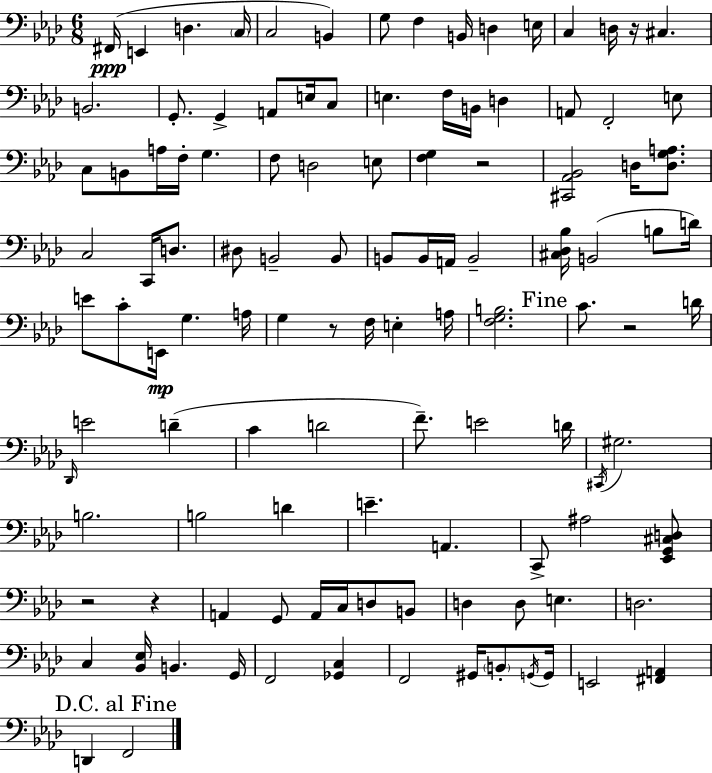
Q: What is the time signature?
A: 6/8